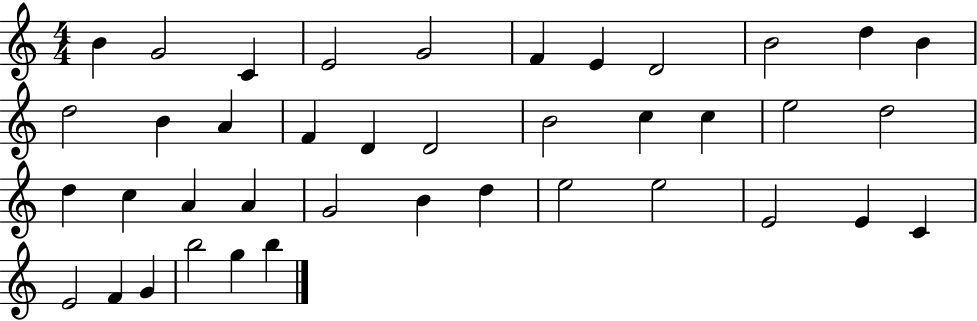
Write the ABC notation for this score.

X:1
T:
M:4/4
L:1/8
K:C
B2 G4 C2 | E4 G4 | F2 E2 D4 | B4 d2 B2 |
d4 B2 A2 | F2 D2 D4 | B4 c2 c2 | e4 d4 |
d2 c2 A2 A2 | G4 B2 d2 | e4 e4 | E4 E2 C2 |
E4 F2 G2 | b4 g2 b2 |]